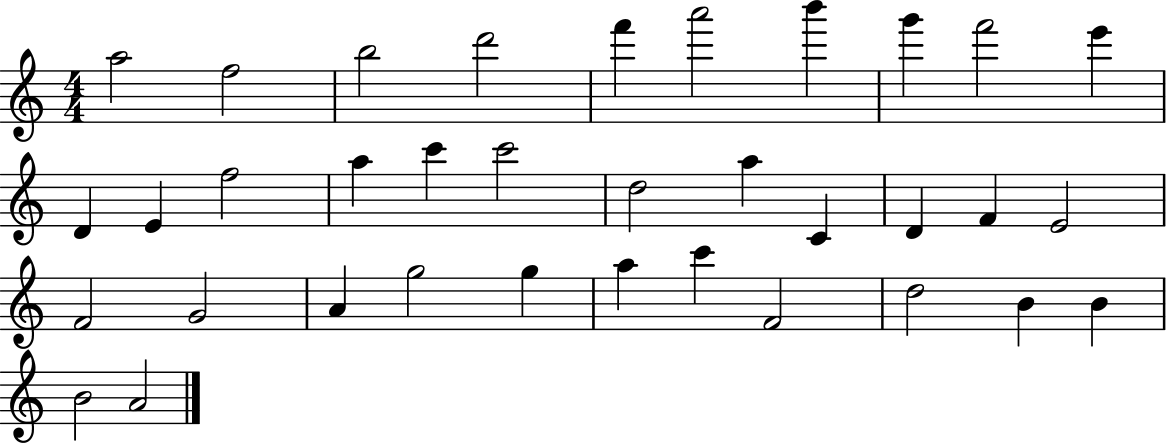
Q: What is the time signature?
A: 4/4